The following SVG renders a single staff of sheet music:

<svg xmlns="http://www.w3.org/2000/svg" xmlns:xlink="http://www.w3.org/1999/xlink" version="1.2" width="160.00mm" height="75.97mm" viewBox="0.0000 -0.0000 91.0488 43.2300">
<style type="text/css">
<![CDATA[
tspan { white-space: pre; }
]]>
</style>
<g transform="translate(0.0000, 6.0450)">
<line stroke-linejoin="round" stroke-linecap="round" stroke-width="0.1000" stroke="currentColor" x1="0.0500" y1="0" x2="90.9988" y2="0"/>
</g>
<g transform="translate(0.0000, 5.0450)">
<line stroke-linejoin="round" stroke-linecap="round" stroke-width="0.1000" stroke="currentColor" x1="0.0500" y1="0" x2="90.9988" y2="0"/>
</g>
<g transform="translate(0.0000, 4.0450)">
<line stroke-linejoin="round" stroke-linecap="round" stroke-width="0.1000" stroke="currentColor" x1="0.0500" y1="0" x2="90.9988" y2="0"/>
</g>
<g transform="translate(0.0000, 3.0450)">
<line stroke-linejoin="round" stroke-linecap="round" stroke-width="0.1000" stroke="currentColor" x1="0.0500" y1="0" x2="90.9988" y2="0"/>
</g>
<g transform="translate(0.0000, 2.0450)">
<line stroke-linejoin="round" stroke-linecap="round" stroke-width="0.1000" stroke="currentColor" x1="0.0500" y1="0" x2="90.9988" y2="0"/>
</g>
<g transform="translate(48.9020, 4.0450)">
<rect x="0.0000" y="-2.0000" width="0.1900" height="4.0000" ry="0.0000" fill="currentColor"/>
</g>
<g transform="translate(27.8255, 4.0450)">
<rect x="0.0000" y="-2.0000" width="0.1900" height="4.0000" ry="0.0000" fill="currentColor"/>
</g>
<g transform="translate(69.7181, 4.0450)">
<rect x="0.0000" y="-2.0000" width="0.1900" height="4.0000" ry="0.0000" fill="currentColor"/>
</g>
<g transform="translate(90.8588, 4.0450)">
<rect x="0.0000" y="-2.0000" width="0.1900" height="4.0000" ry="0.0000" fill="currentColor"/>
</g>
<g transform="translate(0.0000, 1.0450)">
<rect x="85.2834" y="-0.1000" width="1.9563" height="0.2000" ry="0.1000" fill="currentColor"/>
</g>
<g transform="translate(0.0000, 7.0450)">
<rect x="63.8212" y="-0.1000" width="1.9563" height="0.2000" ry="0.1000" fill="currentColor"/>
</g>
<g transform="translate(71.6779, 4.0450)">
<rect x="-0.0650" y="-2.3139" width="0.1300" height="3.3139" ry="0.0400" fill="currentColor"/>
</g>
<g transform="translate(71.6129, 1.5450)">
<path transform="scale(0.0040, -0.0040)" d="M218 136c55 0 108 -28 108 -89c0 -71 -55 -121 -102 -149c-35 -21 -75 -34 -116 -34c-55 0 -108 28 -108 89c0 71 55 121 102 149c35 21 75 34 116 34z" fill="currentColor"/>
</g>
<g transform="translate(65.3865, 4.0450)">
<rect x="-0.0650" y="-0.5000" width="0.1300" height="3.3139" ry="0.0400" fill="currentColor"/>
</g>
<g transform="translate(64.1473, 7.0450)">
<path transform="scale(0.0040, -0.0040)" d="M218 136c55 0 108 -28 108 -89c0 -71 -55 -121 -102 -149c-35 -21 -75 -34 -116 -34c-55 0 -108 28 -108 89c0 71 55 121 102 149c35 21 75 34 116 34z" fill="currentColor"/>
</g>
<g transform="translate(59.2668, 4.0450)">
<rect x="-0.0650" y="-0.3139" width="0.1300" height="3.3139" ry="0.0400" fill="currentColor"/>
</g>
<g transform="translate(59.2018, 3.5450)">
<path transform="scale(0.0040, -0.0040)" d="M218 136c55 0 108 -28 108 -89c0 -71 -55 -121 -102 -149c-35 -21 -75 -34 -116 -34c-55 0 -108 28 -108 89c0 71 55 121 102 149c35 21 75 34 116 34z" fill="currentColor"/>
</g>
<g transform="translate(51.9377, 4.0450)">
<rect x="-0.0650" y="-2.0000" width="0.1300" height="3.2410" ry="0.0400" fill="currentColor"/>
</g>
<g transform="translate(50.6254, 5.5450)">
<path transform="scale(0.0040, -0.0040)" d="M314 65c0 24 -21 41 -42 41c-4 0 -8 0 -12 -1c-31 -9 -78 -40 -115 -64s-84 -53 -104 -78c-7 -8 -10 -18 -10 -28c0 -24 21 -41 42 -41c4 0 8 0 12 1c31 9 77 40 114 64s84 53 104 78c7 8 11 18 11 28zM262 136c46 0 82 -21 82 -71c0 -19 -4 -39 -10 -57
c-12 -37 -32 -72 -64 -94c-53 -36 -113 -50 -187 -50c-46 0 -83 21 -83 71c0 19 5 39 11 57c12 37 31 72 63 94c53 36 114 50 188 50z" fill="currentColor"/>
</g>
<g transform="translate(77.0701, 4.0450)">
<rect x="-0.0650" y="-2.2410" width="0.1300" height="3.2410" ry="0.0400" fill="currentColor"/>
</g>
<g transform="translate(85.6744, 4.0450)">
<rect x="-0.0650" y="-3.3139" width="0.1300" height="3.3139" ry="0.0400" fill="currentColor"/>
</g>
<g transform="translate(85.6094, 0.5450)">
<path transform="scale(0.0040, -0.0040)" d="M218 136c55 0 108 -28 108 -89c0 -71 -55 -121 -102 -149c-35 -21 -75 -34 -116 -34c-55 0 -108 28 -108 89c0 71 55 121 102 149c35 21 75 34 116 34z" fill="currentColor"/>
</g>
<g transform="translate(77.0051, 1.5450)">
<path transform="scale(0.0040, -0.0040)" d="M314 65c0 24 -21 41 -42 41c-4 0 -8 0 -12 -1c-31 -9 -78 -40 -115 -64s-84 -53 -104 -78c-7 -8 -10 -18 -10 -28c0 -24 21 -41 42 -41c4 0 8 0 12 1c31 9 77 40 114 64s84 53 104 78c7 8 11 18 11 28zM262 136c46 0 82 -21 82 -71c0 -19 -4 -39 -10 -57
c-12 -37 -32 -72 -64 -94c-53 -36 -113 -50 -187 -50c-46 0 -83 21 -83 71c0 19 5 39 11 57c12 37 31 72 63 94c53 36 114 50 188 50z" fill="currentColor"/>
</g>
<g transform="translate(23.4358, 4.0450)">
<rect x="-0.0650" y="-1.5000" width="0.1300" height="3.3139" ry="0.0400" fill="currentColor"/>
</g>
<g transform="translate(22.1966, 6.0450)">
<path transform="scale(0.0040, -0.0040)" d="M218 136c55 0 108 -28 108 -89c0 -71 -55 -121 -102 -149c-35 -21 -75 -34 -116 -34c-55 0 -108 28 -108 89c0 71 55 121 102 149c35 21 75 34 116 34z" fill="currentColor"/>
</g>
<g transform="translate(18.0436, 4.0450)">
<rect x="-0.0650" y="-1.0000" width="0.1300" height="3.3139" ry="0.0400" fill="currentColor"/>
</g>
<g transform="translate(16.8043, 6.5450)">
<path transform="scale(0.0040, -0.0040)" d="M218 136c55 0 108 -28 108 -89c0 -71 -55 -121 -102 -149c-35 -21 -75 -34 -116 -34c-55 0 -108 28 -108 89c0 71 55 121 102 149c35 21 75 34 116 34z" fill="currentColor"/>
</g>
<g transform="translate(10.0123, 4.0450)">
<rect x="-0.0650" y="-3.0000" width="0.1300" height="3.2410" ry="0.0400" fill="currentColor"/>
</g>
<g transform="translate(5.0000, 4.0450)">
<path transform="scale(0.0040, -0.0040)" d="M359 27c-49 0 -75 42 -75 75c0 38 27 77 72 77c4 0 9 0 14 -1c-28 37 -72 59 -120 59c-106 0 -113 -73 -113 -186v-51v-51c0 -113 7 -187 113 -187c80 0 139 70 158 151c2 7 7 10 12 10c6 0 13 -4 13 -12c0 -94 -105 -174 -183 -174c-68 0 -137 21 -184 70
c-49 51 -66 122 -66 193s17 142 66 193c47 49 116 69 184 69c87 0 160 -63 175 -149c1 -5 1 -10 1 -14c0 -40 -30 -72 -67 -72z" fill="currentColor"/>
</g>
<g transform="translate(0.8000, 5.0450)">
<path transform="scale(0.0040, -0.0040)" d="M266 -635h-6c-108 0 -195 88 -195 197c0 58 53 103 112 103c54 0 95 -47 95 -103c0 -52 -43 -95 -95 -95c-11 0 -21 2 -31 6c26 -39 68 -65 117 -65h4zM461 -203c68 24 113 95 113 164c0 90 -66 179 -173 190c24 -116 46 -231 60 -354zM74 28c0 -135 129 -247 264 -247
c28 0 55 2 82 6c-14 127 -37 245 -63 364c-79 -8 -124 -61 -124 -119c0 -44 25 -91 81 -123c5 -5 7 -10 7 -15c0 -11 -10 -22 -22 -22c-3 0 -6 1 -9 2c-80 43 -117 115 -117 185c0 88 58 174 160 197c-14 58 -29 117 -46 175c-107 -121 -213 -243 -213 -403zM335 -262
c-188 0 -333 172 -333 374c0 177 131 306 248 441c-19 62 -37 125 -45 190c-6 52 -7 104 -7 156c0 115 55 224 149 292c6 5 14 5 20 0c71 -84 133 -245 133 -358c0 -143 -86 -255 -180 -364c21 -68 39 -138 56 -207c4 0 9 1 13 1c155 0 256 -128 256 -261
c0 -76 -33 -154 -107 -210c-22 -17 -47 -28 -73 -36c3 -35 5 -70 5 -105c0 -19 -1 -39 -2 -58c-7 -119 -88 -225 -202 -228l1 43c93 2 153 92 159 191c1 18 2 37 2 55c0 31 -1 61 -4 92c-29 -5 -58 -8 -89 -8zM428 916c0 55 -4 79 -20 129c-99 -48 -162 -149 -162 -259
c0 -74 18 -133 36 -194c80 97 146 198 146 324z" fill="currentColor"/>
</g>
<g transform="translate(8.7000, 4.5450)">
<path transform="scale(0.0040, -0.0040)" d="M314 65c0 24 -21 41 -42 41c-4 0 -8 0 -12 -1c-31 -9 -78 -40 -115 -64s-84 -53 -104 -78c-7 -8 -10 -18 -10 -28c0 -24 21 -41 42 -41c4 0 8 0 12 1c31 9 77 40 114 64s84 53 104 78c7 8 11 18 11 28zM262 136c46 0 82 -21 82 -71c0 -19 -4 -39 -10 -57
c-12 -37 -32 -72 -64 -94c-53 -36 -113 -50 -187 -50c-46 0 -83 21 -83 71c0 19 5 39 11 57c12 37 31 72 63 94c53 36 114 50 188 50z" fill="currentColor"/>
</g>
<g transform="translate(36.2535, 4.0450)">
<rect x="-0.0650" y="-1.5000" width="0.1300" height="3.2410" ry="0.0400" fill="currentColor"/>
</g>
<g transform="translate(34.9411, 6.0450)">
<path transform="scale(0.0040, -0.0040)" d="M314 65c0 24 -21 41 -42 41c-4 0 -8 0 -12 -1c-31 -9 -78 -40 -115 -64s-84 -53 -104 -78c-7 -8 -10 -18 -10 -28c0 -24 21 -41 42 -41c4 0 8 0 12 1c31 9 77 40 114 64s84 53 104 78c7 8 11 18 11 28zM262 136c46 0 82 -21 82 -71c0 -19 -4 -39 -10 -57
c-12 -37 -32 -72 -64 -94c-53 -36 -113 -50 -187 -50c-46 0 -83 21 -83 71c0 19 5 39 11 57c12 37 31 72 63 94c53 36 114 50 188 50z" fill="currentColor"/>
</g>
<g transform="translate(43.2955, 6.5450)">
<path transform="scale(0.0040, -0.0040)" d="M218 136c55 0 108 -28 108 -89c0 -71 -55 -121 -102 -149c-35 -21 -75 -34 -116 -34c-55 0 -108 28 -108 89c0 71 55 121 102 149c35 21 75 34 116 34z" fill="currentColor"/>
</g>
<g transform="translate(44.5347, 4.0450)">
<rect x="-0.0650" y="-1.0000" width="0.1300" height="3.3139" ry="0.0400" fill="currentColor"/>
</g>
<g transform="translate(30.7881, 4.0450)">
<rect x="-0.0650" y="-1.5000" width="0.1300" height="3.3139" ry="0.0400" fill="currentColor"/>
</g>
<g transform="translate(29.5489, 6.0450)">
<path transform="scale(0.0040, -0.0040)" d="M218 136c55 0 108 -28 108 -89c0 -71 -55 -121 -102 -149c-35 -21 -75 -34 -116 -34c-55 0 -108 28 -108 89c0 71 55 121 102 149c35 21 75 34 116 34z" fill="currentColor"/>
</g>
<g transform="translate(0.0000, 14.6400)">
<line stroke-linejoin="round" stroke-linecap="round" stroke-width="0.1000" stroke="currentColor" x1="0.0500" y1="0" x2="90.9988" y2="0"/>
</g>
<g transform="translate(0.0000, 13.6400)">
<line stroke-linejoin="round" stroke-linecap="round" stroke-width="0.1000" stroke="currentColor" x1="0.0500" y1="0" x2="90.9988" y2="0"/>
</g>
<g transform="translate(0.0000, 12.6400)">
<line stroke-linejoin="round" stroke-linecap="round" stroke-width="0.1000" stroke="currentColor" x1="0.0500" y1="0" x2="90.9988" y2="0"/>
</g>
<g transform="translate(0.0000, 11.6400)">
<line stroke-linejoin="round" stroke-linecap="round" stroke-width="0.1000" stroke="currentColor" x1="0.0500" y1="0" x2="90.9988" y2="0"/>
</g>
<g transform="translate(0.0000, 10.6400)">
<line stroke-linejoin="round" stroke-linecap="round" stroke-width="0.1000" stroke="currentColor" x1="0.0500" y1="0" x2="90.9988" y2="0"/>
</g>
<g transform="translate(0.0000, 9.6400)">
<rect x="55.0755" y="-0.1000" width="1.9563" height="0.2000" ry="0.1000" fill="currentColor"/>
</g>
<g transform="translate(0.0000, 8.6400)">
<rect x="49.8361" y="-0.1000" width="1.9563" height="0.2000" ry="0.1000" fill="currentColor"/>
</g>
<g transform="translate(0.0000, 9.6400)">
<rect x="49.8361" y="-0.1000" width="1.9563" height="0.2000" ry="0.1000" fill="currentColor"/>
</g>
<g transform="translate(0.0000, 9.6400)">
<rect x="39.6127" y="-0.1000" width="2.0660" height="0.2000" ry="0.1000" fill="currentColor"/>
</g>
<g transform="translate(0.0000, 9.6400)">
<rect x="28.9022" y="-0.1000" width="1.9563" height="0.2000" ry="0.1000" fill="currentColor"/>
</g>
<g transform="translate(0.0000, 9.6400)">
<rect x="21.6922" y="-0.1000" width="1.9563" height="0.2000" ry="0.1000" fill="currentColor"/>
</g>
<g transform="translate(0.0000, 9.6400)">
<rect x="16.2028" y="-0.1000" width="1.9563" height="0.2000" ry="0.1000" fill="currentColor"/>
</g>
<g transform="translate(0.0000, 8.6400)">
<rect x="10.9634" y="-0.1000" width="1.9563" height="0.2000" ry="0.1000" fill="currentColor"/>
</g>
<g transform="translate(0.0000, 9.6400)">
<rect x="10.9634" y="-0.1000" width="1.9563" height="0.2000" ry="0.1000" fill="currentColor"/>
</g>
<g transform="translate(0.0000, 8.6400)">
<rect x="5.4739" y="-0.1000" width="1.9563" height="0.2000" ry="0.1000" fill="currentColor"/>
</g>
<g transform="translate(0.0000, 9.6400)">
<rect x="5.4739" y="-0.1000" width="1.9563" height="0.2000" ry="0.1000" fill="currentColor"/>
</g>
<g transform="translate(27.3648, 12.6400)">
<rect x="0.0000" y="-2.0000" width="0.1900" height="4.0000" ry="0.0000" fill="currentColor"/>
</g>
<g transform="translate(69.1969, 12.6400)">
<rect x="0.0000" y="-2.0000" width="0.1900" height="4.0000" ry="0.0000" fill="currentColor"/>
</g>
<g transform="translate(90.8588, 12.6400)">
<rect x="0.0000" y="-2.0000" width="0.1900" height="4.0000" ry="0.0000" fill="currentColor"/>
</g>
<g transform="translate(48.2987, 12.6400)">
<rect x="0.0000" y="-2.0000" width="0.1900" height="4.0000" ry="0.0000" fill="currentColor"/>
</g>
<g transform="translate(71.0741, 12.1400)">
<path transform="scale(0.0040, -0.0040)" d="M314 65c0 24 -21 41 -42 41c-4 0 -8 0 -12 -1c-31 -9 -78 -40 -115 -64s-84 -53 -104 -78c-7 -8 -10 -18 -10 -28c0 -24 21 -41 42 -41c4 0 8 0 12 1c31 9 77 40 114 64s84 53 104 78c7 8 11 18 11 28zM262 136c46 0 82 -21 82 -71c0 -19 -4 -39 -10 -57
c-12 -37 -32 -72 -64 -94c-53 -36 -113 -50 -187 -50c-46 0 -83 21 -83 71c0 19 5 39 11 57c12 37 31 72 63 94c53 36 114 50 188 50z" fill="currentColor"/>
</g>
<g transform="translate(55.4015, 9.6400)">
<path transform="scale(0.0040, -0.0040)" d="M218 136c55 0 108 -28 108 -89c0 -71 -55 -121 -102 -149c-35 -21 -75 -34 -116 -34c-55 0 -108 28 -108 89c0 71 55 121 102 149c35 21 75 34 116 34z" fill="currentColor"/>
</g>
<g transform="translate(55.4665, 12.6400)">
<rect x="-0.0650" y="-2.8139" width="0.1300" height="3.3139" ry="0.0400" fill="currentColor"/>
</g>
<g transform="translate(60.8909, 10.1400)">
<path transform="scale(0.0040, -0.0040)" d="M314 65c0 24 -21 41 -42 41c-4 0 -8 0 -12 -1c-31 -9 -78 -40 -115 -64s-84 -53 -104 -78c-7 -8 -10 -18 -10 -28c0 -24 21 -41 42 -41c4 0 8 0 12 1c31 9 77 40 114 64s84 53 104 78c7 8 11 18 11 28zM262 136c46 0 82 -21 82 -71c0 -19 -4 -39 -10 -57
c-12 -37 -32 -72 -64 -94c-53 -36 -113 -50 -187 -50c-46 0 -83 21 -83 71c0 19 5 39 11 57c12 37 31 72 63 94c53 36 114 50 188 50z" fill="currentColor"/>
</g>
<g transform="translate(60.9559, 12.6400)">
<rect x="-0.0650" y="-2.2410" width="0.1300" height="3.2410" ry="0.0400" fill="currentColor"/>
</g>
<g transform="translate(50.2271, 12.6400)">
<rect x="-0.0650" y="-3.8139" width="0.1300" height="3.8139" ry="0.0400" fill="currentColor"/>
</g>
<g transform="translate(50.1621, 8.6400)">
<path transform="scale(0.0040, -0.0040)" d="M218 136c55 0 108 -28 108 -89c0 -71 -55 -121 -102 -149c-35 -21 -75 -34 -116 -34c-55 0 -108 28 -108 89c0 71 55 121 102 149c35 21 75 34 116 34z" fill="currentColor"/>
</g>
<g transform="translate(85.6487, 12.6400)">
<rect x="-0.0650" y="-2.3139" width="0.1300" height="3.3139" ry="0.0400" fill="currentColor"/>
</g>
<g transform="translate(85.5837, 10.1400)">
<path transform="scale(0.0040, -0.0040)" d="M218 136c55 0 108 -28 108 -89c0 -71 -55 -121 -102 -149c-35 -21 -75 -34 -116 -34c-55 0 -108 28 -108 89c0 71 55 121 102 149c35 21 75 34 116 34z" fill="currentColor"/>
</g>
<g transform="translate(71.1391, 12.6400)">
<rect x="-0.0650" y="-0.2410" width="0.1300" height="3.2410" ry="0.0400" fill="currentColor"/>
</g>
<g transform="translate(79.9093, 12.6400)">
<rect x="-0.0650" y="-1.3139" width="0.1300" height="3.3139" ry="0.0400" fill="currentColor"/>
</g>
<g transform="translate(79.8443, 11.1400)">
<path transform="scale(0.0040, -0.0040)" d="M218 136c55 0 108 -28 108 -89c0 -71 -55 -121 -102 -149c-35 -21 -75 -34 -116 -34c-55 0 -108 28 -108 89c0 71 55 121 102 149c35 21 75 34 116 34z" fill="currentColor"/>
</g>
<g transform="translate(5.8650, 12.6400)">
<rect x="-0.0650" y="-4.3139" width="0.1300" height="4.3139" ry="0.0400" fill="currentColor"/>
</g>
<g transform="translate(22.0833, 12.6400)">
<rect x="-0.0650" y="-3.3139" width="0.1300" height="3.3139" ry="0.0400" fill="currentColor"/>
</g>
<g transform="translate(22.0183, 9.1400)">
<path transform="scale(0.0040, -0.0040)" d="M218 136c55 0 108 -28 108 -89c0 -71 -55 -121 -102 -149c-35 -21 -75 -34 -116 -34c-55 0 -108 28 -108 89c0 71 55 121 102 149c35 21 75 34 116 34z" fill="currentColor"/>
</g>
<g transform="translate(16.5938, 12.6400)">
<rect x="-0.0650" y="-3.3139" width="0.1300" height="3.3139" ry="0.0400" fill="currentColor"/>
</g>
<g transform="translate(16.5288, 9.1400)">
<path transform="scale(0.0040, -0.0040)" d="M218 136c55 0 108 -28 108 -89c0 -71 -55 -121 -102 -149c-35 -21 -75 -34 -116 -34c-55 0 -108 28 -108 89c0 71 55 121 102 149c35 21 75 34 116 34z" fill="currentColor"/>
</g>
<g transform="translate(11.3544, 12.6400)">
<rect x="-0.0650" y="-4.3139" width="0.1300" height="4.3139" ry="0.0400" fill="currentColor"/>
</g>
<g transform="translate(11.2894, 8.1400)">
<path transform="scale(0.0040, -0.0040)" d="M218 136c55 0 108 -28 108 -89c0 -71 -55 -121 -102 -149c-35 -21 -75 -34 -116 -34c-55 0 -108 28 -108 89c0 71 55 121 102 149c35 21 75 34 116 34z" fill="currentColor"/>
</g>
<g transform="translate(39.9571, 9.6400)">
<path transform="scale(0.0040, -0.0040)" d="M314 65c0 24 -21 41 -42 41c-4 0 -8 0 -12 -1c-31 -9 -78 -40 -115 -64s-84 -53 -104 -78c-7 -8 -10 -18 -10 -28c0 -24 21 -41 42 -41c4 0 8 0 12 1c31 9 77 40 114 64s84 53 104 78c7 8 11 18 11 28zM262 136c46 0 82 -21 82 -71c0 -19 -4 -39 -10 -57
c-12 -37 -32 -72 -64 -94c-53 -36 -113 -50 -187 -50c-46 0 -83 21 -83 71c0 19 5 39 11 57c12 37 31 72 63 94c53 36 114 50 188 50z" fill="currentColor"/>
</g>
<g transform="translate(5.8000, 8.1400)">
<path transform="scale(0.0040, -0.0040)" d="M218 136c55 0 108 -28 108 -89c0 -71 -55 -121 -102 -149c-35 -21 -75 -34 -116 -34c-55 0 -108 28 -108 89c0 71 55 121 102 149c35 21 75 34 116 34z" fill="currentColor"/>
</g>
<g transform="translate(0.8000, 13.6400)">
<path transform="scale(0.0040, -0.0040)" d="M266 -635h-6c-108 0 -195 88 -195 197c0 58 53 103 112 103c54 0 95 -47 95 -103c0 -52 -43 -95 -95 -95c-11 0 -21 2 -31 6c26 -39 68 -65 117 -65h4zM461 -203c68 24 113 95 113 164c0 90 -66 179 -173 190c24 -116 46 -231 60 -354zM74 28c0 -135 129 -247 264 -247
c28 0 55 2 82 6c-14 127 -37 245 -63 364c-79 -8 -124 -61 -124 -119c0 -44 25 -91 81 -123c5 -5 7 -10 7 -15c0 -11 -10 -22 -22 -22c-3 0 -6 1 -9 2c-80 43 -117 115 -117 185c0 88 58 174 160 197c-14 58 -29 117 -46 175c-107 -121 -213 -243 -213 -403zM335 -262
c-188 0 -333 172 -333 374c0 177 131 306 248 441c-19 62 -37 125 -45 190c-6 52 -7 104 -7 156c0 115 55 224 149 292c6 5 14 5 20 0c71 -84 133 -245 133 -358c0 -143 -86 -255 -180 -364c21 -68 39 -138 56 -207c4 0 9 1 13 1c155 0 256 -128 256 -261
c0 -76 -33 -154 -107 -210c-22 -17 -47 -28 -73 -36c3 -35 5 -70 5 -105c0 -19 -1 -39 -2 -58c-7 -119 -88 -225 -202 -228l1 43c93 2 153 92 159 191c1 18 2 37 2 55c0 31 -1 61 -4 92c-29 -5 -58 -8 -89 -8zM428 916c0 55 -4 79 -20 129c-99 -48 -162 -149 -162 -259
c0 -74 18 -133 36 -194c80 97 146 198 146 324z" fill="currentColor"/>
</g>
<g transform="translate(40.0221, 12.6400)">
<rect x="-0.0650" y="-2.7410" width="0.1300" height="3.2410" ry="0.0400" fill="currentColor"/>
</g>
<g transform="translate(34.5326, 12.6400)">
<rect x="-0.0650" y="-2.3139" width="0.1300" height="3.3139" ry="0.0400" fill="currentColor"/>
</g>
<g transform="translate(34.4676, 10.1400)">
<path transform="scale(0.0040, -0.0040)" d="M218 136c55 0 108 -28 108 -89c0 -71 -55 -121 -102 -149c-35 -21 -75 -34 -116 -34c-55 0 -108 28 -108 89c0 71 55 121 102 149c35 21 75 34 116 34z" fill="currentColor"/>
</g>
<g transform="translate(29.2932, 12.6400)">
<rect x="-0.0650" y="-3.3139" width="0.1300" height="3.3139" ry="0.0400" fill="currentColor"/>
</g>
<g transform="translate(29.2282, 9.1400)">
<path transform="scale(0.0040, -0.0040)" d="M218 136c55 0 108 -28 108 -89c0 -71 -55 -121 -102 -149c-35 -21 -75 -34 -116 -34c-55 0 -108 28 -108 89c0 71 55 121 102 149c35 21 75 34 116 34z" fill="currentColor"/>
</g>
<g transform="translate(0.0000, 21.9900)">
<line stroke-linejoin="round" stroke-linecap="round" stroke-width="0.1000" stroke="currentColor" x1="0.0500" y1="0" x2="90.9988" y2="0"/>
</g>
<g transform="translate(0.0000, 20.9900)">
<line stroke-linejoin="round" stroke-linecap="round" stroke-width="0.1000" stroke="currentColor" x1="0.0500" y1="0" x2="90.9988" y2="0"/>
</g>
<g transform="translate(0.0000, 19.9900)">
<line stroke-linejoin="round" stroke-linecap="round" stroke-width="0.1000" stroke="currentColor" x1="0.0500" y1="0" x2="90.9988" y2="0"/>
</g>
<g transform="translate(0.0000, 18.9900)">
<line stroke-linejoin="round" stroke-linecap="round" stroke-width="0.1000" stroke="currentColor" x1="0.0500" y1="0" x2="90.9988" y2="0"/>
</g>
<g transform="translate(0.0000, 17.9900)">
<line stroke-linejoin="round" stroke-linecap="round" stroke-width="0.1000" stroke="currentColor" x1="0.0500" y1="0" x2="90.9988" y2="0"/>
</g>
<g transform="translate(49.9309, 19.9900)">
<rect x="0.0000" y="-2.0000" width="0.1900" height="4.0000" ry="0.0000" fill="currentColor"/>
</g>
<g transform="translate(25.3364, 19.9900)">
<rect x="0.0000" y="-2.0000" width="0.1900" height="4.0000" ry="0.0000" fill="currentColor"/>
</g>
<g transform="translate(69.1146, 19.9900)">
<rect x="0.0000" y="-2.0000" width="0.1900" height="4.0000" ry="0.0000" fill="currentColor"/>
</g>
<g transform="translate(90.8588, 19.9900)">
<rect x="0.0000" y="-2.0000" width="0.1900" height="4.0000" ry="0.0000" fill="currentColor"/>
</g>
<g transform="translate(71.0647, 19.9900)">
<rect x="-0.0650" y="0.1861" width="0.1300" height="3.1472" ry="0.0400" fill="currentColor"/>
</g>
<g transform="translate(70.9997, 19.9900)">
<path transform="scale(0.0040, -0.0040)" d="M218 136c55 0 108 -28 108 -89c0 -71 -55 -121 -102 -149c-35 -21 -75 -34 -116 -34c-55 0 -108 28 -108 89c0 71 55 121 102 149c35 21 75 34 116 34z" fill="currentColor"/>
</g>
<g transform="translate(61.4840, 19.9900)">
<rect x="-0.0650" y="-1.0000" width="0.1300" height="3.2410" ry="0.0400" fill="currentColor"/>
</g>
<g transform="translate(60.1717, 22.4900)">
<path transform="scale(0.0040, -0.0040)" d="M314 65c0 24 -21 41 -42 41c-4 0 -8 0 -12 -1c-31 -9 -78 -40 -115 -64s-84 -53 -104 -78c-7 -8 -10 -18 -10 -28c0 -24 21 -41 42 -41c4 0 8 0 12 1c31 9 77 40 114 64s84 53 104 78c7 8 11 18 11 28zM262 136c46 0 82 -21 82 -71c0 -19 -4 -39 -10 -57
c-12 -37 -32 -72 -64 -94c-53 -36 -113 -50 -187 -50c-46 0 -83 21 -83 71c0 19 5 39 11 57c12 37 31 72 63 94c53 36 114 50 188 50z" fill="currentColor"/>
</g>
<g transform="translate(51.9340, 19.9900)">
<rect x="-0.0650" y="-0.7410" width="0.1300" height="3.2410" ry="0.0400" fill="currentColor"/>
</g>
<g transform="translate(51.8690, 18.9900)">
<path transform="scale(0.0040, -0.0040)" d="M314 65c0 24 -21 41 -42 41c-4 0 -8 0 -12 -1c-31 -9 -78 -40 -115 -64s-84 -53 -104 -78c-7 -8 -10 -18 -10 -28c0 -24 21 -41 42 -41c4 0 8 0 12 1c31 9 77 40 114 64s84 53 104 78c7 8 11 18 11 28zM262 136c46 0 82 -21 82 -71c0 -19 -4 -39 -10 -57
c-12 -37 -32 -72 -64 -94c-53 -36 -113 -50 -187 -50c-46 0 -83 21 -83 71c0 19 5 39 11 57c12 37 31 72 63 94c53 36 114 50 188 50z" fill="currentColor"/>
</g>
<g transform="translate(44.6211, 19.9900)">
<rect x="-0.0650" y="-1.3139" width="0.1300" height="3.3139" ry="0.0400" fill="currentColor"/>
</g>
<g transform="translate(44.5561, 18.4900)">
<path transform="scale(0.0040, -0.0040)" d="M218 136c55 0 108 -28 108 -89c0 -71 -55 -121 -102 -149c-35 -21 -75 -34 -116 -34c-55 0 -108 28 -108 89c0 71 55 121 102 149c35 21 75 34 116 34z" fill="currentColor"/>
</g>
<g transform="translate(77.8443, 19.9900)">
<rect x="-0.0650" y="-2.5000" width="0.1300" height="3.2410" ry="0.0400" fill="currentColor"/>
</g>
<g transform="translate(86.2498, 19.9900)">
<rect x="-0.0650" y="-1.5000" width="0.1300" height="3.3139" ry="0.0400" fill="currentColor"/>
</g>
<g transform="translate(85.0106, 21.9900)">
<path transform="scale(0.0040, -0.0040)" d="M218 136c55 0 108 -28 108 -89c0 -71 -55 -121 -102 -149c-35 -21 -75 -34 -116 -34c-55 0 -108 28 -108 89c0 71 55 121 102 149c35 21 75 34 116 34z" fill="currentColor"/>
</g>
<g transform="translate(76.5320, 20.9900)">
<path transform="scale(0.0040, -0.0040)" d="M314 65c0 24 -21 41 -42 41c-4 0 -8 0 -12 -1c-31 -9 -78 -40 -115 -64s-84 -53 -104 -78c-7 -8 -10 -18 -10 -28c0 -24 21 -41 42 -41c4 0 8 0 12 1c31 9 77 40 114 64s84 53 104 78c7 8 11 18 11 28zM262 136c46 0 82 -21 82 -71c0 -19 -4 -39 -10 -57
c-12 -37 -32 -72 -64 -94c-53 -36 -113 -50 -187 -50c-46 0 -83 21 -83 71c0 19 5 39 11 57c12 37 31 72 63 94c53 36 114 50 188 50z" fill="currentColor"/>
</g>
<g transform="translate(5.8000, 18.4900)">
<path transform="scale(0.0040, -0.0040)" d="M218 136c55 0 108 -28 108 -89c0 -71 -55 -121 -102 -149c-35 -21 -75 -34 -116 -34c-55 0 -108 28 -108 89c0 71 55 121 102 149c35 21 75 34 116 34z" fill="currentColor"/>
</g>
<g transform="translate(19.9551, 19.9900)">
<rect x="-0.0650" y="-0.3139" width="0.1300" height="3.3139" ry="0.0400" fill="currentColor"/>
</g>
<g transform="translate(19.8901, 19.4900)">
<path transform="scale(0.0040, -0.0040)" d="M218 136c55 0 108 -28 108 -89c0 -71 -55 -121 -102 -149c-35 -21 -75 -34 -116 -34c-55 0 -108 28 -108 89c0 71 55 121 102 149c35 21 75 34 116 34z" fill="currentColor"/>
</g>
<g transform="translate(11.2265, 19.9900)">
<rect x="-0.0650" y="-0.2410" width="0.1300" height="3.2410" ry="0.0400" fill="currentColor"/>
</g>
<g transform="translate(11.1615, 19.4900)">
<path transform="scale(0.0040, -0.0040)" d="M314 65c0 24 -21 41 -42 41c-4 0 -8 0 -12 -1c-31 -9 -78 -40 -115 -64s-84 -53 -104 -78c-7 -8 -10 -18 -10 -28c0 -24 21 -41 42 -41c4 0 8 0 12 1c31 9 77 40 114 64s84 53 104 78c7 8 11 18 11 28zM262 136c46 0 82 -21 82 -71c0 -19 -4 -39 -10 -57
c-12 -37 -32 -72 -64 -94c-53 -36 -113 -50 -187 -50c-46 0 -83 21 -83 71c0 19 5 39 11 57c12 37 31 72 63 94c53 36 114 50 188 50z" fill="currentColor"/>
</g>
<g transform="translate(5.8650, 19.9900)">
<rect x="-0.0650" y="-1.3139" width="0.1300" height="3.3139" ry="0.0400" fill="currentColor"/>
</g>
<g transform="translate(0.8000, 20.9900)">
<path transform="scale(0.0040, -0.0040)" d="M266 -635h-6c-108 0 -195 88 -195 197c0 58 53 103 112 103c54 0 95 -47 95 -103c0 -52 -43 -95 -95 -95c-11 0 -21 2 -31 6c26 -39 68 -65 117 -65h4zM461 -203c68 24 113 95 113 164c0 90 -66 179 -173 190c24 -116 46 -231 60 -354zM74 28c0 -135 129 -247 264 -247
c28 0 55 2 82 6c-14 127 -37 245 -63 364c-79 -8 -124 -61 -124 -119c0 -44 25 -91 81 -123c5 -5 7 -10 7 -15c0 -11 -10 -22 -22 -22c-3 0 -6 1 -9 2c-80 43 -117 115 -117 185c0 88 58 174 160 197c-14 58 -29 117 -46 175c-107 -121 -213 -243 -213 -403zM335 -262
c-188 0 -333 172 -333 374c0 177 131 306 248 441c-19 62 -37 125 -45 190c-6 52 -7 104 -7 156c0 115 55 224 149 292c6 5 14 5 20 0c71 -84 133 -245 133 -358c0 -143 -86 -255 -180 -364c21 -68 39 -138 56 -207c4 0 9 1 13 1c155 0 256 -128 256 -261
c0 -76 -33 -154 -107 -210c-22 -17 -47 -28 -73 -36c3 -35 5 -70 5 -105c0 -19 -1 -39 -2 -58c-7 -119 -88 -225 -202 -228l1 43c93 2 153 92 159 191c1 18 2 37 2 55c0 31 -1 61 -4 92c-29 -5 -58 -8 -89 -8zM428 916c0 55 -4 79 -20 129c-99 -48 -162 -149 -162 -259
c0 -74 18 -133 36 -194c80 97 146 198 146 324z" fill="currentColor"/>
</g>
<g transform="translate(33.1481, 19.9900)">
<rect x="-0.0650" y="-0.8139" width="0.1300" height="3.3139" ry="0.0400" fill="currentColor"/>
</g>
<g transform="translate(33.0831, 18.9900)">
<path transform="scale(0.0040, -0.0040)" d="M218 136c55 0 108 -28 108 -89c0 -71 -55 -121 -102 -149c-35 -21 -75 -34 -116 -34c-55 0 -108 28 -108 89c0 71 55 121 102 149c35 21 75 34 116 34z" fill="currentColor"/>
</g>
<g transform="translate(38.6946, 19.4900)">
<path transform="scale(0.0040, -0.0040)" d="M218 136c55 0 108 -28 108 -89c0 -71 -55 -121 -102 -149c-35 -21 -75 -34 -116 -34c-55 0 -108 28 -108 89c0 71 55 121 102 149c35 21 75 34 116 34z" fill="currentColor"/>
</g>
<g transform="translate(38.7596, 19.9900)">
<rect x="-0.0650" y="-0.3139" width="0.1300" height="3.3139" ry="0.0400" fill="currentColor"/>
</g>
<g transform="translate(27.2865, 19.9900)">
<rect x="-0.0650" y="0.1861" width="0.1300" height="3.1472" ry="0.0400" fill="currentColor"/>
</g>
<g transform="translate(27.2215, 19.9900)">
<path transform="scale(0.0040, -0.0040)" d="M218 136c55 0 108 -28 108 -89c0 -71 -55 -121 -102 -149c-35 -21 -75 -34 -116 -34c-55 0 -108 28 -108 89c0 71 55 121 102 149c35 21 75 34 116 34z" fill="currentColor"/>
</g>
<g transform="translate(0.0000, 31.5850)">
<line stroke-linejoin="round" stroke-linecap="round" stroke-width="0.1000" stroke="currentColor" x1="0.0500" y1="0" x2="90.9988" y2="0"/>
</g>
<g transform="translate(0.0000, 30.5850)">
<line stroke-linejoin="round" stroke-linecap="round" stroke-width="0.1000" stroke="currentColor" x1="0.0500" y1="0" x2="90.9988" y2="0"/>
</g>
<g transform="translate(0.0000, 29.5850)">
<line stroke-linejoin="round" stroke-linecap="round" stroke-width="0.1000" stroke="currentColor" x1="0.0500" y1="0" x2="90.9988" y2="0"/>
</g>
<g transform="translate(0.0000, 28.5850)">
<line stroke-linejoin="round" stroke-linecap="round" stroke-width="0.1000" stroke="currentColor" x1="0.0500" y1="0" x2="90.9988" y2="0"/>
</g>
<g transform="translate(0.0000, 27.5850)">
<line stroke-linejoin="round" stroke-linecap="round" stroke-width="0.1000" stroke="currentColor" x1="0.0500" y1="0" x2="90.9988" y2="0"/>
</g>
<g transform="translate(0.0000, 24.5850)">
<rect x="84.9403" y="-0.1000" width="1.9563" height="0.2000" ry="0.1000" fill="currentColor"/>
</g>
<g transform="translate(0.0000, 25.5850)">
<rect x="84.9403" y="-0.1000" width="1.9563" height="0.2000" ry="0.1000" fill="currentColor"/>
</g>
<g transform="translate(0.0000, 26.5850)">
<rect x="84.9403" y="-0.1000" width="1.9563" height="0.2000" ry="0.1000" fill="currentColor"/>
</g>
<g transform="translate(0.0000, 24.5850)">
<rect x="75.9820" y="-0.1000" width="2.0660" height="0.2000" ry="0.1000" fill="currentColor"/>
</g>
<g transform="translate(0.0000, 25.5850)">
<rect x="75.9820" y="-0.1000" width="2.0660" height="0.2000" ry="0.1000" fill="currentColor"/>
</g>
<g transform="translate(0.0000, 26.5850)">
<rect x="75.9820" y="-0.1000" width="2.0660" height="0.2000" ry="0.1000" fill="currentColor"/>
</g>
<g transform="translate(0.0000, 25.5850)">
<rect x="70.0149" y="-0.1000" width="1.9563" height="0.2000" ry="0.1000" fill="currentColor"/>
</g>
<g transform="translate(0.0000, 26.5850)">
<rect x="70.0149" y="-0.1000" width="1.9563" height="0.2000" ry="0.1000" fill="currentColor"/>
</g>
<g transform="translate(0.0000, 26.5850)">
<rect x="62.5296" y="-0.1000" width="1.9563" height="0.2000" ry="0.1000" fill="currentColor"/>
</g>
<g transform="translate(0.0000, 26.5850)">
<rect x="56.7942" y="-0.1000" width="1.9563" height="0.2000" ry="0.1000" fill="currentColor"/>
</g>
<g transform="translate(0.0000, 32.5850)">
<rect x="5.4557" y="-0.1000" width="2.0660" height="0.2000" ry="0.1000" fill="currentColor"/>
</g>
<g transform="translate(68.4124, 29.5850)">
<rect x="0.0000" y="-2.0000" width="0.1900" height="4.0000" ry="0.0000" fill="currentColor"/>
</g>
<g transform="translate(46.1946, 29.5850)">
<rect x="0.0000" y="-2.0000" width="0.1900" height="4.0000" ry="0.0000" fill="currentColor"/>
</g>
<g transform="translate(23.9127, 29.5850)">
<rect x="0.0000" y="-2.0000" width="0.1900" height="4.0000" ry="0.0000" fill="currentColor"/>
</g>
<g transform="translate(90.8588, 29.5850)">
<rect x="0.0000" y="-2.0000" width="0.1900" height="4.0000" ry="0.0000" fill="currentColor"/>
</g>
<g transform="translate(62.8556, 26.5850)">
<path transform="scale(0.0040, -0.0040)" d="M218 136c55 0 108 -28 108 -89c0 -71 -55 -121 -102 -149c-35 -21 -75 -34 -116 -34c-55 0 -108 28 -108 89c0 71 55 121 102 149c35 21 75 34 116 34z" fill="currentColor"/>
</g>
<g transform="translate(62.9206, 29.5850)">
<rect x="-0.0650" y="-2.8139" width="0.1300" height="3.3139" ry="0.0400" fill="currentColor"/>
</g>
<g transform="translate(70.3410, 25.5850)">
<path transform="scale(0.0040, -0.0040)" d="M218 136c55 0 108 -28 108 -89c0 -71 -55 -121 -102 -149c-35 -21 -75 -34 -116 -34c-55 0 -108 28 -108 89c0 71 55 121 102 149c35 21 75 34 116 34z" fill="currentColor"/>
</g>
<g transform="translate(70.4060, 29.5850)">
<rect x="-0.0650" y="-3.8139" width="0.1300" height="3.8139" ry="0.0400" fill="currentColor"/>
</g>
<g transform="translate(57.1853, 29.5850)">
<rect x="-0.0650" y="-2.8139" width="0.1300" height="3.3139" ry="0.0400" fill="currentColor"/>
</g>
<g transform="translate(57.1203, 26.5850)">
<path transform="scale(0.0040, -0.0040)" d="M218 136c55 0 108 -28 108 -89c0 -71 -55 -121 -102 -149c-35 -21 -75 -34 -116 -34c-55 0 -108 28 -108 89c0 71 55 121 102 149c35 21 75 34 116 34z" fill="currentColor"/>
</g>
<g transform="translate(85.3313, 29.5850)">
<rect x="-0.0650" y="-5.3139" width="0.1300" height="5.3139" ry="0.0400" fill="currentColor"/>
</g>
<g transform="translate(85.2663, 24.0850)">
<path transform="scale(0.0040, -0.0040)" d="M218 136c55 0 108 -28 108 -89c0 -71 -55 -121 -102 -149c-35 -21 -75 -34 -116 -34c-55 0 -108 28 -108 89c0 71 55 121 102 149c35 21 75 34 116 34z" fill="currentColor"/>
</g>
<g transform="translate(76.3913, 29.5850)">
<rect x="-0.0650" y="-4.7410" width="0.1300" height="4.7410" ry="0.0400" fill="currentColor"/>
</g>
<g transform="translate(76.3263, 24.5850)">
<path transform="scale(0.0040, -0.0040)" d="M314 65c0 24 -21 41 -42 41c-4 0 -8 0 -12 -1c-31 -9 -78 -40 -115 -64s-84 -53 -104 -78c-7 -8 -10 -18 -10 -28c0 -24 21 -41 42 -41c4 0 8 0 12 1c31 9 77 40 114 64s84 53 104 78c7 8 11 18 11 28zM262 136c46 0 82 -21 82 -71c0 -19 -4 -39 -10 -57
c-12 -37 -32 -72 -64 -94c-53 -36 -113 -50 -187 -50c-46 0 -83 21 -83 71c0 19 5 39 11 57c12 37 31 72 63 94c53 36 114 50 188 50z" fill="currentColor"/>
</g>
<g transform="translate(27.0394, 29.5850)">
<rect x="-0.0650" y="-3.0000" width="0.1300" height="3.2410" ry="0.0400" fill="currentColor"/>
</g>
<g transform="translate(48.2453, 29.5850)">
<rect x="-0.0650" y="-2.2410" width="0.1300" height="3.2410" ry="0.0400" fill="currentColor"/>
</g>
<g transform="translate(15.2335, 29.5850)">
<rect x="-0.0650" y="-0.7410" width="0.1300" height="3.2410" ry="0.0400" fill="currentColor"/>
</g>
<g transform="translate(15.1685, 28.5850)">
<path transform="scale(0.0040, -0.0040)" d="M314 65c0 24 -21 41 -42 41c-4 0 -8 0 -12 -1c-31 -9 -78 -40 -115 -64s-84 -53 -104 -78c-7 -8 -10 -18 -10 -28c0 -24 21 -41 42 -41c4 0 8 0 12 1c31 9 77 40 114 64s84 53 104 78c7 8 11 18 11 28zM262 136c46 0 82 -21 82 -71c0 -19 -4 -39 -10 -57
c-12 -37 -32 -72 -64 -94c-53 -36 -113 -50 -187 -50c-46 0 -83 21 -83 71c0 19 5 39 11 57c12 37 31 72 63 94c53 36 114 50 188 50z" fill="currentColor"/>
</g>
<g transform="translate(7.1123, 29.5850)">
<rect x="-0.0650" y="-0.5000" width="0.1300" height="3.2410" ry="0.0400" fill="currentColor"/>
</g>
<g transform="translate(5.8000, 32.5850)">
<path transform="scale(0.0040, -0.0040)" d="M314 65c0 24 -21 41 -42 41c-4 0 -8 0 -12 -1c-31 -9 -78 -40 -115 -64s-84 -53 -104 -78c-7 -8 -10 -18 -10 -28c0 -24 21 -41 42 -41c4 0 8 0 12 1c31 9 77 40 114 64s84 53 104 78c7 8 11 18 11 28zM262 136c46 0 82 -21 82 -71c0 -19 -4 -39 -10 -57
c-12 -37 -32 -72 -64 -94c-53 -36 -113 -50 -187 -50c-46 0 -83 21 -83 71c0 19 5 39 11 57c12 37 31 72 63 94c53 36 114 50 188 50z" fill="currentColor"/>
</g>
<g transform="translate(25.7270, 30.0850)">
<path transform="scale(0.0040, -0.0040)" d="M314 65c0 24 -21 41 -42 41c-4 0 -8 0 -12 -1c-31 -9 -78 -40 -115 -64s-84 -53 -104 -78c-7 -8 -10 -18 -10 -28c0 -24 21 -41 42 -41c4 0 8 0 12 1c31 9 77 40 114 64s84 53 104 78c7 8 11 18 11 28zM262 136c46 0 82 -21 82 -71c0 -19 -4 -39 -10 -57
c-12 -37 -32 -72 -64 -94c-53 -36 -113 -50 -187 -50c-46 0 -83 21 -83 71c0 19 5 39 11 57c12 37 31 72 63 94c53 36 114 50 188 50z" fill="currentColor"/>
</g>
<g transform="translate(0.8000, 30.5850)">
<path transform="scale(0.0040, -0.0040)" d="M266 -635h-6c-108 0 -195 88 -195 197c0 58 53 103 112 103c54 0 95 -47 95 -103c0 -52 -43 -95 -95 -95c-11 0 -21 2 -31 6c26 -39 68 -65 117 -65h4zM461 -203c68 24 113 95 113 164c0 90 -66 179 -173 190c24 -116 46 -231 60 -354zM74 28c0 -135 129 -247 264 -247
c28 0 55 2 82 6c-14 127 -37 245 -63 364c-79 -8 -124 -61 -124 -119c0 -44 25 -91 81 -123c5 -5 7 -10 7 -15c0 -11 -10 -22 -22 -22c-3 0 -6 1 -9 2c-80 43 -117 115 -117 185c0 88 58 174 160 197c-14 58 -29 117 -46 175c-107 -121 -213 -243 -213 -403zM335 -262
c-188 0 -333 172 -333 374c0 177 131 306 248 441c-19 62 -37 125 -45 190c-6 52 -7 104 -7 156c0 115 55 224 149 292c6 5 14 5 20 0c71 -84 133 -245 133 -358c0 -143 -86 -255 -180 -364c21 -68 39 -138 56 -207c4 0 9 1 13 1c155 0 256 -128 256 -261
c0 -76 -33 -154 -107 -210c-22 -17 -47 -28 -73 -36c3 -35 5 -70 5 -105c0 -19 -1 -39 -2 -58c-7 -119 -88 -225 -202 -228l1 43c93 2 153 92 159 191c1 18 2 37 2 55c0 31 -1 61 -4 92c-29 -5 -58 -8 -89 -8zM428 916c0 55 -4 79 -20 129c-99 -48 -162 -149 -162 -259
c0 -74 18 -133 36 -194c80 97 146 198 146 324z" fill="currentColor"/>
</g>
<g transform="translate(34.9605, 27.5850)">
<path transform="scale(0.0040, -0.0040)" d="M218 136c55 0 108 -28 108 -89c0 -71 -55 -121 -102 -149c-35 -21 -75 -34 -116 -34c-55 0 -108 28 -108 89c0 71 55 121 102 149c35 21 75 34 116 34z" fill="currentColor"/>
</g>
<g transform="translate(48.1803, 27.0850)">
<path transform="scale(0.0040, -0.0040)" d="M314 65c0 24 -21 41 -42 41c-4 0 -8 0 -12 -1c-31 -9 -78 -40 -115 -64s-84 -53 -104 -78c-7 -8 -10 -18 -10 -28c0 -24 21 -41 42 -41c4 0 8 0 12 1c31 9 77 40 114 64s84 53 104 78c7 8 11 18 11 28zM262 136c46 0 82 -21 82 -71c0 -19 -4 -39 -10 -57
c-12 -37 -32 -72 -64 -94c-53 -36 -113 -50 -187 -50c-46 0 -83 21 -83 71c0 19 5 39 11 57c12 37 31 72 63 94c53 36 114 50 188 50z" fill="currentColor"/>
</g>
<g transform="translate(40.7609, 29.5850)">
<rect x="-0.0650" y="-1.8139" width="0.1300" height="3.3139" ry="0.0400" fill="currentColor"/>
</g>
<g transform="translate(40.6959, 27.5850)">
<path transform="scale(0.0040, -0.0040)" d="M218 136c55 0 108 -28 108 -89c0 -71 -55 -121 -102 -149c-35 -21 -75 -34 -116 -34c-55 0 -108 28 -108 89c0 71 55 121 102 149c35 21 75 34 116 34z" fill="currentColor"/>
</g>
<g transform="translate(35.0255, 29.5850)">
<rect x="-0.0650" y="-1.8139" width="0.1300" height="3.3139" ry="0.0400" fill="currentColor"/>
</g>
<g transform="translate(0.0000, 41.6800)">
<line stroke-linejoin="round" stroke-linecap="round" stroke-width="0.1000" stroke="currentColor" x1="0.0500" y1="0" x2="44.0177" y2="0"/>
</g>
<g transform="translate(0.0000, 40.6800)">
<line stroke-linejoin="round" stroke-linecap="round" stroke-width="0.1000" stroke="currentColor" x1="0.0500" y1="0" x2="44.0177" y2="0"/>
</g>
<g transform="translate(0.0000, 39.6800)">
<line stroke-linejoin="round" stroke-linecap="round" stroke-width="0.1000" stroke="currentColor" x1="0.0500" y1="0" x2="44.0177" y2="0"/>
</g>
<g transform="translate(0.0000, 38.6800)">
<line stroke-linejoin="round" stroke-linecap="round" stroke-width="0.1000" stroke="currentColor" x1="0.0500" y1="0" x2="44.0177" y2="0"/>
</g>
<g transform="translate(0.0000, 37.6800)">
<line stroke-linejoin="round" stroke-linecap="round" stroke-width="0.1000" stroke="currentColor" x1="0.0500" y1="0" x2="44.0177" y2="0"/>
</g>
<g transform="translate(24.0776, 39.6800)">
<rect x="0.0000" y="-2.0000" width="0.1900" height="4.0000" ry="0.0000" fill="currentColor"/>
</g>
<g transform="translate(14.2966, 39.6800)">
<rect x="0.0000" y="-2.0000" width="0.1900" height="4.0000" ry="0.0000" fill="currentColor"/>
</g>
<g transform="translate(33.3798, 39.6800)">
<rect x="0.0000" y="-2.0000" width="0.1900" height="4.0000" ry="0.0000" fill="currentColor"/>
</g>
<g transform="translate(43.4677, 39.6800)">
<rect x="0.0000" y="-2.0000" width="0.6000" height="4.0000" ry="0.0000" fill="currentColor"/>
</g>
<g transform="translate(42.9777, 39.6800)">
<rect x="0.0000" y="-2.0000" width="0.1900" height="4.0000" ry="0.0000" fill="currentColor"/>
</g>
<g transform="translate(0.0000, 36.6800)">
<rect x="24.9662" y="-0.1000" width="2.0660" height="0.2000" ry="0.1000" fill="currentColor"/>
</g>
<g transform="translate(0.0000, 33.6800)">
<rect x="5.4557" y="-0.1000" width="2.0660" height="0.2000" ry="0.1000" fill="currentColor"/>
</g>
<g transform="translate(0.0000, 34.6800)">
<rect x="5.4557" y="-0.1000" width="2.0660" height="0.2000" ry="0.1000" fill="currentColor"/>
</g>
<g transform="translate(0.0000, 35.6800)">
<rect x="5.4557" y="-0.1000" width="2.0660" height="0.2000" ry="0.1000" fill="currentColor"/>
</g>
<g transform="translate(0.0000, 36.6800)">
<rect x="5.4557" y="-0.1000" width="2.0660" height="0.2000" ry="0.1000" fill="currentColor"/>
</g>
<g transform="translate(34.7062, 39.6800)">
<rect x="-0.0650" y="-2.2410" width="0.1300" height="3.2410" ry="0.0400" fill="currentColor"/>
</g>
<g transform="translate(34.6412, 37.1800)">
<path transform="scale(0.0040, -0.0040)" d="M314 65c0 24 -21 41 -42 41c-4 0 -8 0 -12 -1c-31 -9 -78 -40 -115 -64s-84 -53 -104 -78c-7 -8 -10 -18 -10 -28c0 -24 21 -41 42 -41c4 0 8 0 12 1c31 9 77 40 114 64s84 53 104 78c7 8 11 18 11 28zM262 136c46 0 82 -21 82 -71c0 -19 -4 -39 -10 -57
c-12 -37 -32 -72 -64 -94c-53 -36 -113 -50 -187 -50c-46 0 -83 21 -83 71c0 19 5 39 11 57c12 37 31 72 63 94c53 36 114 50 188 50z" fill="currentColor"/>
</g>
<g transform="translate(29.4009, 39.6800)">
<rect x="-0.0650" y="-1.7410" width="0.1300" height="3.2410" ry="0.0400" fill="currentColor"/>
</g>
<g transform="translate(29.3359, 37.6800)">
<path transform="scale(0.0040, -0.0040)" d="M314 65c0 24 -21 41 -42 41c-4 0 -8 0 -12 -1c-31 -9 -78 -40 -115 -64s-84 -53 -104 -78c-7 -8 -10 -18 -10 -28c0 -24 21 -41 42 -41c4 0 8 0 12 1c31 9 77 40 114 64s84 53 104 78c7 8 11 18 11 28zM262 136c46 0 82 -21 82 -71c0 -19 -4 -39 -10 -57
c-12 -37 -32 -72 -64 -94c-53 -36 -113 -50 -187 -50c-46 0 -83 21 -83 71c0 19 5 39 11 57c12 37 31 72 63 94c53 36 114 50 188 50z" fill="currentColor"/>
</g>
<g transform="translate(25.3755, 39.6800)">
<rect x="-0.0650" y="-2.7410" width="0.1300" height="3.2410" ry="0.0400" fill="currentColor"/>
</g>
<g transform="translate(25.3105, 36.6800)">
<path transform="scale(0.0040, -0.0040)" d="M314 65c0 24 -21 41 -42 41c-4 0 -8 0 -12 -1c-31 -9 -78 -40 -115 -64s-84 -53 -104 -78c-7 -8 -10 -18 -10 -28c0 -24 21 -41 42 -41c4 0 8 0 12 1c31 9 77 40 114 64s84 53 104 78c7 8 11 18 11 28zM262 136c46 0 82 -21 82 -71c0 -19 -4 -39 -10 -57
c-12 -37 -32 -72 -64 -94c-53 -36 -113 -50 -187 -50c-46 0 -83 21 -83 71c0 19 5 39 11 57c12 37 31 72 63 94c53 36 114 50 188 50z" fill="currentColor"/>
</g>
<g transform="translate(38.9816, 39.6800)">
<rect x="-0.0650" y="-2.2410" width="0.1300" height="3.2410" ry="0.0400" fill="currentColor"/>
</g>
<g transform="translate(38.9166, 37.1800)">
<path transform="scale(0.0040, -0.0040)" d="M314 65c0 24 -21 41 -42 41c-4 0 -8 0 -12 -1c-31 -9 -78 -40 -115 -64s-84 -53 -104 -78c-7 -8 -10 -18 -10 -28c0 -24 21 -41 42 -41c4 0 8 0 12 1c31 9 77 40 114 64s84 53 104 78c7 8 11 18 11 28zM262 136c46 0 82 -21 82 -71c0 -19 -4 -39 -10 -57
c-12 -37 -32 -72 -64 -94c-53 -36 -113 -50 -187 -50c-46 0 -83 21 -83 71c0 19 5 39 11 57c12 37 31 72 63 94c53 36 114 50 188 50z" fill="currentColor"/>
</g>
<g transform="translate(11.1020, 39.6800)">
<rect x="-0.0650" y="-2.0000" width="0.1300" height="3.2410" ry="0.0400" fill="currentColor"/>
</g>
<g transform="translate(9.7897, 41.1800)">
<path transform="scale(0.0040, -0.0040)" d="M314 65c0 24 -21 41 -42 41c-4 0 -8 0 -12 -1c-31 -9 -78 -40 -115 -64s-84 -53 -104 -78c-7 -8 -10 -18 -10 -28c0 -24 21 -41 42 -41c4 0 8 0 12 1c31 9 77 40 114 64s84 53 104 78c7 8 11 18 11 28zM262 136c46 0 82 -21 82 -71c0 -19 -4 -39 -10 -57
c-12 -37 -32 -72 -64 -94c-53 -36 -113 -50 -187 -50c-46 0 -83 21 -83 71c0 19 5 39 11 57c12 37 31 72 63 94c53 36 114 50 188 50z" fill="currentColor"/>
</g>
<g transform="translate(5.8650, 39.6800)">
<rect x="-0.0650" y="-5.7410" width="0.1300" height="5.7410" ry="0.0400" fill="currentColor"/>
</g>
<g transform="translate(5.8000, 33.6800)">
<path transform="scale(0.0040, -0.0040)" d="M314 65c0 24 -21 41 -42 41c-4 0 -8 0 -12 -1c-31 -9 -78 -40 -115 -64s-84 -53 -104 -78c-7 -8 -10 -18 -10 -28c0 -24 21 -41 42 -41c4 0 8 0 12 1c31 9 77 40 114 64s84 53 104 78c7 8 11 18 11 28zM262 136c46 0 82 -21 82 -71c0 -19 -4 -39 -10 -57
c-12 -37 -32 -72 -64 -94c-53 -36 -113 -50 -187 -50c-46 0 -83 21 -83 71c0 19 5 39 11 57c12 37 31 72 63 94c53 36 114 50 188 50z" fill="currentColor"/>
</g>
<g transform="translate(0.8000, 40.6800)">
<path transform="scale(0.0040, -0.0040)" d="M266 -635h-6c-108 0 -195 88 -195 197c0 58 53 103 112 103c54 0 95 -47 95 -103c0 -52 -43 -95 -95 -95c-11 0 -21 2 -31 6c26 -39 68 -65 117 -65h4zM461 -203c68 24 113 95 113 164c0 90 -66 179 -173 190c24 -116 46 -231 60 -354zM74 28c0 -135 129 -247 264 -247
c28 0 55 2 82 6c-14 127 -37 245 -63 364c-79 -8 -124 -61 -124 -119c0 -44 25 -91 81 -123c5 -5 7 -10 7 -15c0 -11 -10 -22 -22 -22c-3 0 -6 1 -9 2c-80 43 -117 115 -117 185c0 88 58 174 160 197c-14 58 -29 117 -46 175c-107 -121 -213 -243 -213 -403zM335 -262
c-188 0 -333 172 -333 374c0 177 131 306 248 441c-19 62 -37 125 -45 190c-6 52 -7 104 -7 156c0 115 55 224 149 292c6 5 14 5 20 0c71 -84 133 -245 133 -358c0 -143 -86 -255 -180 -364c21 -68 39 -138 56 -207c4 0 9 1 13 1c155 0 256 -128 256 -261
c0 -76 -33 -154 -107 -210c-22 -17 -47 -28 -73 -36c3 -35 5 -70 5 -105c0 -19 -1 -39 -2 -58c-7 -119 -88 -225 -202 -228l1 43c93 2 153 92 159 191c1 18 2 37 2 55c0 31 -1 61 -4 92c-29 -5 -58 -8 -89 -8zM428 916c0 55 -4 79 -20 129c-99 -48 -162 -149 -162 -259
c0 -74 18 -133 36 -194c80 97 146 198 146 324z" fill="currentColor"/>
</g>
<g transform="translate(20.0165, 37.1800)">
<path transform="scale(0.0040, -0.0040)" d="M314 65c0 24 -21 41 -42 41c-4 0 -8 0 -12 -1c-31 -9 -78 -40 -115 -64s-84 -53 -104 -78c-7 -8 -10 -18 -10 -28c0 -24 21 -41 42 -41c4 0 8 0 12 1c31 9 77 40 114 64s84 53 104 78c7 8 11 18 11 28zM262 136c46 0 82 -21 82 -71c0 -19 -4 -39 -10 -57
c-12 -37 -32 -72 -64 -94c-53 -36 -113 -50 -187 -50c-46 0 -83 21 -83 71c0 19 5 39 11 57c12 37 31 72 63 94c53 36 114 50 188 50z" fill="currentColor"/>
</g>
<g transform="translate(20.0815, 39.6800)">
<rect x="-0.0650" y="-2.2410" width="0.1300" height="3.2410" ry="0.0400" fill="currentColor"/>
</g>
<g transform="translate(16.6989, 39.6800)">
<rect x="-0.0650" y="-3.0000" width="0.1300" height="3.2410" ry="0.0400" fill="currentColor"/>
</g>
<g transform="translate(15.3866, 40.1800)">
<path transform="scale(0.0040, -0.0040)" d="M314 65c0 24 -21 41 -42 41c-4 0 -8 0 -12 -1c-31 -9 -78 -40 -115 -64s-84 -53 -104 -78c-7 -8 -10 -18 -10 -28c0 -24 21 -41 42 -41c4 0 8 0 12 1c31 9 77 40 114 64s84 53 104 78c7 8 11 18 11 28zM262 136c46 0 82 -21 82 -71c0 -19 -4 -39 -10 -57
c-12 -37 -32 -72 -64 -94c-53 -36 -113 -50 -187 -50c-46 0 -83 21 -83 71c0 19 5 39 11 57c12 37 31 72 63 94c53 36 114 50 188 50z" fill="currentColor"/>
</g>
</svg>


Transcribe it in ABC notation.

X:1
T:
M:C
L:1/8
K:C
A4 D2 E2 | E2 E4 D2 | F4 c2 C2 | g2 g4 b2 |
d'2 d'2 b2 b2 | b2 g2 a4 | c'2 a2 g4 | c4 e2 g2 |
e2 c4 c2 | B2 d2 c2 e2 | d4 D4 | B2 G4 E2 |
C4 d4 | A4 f2 f2 | g4 a2 a2 | c'2 e'4 f'2 |
g'4 F4 | A4 g4 | a4 f4 | g4 g4 |]